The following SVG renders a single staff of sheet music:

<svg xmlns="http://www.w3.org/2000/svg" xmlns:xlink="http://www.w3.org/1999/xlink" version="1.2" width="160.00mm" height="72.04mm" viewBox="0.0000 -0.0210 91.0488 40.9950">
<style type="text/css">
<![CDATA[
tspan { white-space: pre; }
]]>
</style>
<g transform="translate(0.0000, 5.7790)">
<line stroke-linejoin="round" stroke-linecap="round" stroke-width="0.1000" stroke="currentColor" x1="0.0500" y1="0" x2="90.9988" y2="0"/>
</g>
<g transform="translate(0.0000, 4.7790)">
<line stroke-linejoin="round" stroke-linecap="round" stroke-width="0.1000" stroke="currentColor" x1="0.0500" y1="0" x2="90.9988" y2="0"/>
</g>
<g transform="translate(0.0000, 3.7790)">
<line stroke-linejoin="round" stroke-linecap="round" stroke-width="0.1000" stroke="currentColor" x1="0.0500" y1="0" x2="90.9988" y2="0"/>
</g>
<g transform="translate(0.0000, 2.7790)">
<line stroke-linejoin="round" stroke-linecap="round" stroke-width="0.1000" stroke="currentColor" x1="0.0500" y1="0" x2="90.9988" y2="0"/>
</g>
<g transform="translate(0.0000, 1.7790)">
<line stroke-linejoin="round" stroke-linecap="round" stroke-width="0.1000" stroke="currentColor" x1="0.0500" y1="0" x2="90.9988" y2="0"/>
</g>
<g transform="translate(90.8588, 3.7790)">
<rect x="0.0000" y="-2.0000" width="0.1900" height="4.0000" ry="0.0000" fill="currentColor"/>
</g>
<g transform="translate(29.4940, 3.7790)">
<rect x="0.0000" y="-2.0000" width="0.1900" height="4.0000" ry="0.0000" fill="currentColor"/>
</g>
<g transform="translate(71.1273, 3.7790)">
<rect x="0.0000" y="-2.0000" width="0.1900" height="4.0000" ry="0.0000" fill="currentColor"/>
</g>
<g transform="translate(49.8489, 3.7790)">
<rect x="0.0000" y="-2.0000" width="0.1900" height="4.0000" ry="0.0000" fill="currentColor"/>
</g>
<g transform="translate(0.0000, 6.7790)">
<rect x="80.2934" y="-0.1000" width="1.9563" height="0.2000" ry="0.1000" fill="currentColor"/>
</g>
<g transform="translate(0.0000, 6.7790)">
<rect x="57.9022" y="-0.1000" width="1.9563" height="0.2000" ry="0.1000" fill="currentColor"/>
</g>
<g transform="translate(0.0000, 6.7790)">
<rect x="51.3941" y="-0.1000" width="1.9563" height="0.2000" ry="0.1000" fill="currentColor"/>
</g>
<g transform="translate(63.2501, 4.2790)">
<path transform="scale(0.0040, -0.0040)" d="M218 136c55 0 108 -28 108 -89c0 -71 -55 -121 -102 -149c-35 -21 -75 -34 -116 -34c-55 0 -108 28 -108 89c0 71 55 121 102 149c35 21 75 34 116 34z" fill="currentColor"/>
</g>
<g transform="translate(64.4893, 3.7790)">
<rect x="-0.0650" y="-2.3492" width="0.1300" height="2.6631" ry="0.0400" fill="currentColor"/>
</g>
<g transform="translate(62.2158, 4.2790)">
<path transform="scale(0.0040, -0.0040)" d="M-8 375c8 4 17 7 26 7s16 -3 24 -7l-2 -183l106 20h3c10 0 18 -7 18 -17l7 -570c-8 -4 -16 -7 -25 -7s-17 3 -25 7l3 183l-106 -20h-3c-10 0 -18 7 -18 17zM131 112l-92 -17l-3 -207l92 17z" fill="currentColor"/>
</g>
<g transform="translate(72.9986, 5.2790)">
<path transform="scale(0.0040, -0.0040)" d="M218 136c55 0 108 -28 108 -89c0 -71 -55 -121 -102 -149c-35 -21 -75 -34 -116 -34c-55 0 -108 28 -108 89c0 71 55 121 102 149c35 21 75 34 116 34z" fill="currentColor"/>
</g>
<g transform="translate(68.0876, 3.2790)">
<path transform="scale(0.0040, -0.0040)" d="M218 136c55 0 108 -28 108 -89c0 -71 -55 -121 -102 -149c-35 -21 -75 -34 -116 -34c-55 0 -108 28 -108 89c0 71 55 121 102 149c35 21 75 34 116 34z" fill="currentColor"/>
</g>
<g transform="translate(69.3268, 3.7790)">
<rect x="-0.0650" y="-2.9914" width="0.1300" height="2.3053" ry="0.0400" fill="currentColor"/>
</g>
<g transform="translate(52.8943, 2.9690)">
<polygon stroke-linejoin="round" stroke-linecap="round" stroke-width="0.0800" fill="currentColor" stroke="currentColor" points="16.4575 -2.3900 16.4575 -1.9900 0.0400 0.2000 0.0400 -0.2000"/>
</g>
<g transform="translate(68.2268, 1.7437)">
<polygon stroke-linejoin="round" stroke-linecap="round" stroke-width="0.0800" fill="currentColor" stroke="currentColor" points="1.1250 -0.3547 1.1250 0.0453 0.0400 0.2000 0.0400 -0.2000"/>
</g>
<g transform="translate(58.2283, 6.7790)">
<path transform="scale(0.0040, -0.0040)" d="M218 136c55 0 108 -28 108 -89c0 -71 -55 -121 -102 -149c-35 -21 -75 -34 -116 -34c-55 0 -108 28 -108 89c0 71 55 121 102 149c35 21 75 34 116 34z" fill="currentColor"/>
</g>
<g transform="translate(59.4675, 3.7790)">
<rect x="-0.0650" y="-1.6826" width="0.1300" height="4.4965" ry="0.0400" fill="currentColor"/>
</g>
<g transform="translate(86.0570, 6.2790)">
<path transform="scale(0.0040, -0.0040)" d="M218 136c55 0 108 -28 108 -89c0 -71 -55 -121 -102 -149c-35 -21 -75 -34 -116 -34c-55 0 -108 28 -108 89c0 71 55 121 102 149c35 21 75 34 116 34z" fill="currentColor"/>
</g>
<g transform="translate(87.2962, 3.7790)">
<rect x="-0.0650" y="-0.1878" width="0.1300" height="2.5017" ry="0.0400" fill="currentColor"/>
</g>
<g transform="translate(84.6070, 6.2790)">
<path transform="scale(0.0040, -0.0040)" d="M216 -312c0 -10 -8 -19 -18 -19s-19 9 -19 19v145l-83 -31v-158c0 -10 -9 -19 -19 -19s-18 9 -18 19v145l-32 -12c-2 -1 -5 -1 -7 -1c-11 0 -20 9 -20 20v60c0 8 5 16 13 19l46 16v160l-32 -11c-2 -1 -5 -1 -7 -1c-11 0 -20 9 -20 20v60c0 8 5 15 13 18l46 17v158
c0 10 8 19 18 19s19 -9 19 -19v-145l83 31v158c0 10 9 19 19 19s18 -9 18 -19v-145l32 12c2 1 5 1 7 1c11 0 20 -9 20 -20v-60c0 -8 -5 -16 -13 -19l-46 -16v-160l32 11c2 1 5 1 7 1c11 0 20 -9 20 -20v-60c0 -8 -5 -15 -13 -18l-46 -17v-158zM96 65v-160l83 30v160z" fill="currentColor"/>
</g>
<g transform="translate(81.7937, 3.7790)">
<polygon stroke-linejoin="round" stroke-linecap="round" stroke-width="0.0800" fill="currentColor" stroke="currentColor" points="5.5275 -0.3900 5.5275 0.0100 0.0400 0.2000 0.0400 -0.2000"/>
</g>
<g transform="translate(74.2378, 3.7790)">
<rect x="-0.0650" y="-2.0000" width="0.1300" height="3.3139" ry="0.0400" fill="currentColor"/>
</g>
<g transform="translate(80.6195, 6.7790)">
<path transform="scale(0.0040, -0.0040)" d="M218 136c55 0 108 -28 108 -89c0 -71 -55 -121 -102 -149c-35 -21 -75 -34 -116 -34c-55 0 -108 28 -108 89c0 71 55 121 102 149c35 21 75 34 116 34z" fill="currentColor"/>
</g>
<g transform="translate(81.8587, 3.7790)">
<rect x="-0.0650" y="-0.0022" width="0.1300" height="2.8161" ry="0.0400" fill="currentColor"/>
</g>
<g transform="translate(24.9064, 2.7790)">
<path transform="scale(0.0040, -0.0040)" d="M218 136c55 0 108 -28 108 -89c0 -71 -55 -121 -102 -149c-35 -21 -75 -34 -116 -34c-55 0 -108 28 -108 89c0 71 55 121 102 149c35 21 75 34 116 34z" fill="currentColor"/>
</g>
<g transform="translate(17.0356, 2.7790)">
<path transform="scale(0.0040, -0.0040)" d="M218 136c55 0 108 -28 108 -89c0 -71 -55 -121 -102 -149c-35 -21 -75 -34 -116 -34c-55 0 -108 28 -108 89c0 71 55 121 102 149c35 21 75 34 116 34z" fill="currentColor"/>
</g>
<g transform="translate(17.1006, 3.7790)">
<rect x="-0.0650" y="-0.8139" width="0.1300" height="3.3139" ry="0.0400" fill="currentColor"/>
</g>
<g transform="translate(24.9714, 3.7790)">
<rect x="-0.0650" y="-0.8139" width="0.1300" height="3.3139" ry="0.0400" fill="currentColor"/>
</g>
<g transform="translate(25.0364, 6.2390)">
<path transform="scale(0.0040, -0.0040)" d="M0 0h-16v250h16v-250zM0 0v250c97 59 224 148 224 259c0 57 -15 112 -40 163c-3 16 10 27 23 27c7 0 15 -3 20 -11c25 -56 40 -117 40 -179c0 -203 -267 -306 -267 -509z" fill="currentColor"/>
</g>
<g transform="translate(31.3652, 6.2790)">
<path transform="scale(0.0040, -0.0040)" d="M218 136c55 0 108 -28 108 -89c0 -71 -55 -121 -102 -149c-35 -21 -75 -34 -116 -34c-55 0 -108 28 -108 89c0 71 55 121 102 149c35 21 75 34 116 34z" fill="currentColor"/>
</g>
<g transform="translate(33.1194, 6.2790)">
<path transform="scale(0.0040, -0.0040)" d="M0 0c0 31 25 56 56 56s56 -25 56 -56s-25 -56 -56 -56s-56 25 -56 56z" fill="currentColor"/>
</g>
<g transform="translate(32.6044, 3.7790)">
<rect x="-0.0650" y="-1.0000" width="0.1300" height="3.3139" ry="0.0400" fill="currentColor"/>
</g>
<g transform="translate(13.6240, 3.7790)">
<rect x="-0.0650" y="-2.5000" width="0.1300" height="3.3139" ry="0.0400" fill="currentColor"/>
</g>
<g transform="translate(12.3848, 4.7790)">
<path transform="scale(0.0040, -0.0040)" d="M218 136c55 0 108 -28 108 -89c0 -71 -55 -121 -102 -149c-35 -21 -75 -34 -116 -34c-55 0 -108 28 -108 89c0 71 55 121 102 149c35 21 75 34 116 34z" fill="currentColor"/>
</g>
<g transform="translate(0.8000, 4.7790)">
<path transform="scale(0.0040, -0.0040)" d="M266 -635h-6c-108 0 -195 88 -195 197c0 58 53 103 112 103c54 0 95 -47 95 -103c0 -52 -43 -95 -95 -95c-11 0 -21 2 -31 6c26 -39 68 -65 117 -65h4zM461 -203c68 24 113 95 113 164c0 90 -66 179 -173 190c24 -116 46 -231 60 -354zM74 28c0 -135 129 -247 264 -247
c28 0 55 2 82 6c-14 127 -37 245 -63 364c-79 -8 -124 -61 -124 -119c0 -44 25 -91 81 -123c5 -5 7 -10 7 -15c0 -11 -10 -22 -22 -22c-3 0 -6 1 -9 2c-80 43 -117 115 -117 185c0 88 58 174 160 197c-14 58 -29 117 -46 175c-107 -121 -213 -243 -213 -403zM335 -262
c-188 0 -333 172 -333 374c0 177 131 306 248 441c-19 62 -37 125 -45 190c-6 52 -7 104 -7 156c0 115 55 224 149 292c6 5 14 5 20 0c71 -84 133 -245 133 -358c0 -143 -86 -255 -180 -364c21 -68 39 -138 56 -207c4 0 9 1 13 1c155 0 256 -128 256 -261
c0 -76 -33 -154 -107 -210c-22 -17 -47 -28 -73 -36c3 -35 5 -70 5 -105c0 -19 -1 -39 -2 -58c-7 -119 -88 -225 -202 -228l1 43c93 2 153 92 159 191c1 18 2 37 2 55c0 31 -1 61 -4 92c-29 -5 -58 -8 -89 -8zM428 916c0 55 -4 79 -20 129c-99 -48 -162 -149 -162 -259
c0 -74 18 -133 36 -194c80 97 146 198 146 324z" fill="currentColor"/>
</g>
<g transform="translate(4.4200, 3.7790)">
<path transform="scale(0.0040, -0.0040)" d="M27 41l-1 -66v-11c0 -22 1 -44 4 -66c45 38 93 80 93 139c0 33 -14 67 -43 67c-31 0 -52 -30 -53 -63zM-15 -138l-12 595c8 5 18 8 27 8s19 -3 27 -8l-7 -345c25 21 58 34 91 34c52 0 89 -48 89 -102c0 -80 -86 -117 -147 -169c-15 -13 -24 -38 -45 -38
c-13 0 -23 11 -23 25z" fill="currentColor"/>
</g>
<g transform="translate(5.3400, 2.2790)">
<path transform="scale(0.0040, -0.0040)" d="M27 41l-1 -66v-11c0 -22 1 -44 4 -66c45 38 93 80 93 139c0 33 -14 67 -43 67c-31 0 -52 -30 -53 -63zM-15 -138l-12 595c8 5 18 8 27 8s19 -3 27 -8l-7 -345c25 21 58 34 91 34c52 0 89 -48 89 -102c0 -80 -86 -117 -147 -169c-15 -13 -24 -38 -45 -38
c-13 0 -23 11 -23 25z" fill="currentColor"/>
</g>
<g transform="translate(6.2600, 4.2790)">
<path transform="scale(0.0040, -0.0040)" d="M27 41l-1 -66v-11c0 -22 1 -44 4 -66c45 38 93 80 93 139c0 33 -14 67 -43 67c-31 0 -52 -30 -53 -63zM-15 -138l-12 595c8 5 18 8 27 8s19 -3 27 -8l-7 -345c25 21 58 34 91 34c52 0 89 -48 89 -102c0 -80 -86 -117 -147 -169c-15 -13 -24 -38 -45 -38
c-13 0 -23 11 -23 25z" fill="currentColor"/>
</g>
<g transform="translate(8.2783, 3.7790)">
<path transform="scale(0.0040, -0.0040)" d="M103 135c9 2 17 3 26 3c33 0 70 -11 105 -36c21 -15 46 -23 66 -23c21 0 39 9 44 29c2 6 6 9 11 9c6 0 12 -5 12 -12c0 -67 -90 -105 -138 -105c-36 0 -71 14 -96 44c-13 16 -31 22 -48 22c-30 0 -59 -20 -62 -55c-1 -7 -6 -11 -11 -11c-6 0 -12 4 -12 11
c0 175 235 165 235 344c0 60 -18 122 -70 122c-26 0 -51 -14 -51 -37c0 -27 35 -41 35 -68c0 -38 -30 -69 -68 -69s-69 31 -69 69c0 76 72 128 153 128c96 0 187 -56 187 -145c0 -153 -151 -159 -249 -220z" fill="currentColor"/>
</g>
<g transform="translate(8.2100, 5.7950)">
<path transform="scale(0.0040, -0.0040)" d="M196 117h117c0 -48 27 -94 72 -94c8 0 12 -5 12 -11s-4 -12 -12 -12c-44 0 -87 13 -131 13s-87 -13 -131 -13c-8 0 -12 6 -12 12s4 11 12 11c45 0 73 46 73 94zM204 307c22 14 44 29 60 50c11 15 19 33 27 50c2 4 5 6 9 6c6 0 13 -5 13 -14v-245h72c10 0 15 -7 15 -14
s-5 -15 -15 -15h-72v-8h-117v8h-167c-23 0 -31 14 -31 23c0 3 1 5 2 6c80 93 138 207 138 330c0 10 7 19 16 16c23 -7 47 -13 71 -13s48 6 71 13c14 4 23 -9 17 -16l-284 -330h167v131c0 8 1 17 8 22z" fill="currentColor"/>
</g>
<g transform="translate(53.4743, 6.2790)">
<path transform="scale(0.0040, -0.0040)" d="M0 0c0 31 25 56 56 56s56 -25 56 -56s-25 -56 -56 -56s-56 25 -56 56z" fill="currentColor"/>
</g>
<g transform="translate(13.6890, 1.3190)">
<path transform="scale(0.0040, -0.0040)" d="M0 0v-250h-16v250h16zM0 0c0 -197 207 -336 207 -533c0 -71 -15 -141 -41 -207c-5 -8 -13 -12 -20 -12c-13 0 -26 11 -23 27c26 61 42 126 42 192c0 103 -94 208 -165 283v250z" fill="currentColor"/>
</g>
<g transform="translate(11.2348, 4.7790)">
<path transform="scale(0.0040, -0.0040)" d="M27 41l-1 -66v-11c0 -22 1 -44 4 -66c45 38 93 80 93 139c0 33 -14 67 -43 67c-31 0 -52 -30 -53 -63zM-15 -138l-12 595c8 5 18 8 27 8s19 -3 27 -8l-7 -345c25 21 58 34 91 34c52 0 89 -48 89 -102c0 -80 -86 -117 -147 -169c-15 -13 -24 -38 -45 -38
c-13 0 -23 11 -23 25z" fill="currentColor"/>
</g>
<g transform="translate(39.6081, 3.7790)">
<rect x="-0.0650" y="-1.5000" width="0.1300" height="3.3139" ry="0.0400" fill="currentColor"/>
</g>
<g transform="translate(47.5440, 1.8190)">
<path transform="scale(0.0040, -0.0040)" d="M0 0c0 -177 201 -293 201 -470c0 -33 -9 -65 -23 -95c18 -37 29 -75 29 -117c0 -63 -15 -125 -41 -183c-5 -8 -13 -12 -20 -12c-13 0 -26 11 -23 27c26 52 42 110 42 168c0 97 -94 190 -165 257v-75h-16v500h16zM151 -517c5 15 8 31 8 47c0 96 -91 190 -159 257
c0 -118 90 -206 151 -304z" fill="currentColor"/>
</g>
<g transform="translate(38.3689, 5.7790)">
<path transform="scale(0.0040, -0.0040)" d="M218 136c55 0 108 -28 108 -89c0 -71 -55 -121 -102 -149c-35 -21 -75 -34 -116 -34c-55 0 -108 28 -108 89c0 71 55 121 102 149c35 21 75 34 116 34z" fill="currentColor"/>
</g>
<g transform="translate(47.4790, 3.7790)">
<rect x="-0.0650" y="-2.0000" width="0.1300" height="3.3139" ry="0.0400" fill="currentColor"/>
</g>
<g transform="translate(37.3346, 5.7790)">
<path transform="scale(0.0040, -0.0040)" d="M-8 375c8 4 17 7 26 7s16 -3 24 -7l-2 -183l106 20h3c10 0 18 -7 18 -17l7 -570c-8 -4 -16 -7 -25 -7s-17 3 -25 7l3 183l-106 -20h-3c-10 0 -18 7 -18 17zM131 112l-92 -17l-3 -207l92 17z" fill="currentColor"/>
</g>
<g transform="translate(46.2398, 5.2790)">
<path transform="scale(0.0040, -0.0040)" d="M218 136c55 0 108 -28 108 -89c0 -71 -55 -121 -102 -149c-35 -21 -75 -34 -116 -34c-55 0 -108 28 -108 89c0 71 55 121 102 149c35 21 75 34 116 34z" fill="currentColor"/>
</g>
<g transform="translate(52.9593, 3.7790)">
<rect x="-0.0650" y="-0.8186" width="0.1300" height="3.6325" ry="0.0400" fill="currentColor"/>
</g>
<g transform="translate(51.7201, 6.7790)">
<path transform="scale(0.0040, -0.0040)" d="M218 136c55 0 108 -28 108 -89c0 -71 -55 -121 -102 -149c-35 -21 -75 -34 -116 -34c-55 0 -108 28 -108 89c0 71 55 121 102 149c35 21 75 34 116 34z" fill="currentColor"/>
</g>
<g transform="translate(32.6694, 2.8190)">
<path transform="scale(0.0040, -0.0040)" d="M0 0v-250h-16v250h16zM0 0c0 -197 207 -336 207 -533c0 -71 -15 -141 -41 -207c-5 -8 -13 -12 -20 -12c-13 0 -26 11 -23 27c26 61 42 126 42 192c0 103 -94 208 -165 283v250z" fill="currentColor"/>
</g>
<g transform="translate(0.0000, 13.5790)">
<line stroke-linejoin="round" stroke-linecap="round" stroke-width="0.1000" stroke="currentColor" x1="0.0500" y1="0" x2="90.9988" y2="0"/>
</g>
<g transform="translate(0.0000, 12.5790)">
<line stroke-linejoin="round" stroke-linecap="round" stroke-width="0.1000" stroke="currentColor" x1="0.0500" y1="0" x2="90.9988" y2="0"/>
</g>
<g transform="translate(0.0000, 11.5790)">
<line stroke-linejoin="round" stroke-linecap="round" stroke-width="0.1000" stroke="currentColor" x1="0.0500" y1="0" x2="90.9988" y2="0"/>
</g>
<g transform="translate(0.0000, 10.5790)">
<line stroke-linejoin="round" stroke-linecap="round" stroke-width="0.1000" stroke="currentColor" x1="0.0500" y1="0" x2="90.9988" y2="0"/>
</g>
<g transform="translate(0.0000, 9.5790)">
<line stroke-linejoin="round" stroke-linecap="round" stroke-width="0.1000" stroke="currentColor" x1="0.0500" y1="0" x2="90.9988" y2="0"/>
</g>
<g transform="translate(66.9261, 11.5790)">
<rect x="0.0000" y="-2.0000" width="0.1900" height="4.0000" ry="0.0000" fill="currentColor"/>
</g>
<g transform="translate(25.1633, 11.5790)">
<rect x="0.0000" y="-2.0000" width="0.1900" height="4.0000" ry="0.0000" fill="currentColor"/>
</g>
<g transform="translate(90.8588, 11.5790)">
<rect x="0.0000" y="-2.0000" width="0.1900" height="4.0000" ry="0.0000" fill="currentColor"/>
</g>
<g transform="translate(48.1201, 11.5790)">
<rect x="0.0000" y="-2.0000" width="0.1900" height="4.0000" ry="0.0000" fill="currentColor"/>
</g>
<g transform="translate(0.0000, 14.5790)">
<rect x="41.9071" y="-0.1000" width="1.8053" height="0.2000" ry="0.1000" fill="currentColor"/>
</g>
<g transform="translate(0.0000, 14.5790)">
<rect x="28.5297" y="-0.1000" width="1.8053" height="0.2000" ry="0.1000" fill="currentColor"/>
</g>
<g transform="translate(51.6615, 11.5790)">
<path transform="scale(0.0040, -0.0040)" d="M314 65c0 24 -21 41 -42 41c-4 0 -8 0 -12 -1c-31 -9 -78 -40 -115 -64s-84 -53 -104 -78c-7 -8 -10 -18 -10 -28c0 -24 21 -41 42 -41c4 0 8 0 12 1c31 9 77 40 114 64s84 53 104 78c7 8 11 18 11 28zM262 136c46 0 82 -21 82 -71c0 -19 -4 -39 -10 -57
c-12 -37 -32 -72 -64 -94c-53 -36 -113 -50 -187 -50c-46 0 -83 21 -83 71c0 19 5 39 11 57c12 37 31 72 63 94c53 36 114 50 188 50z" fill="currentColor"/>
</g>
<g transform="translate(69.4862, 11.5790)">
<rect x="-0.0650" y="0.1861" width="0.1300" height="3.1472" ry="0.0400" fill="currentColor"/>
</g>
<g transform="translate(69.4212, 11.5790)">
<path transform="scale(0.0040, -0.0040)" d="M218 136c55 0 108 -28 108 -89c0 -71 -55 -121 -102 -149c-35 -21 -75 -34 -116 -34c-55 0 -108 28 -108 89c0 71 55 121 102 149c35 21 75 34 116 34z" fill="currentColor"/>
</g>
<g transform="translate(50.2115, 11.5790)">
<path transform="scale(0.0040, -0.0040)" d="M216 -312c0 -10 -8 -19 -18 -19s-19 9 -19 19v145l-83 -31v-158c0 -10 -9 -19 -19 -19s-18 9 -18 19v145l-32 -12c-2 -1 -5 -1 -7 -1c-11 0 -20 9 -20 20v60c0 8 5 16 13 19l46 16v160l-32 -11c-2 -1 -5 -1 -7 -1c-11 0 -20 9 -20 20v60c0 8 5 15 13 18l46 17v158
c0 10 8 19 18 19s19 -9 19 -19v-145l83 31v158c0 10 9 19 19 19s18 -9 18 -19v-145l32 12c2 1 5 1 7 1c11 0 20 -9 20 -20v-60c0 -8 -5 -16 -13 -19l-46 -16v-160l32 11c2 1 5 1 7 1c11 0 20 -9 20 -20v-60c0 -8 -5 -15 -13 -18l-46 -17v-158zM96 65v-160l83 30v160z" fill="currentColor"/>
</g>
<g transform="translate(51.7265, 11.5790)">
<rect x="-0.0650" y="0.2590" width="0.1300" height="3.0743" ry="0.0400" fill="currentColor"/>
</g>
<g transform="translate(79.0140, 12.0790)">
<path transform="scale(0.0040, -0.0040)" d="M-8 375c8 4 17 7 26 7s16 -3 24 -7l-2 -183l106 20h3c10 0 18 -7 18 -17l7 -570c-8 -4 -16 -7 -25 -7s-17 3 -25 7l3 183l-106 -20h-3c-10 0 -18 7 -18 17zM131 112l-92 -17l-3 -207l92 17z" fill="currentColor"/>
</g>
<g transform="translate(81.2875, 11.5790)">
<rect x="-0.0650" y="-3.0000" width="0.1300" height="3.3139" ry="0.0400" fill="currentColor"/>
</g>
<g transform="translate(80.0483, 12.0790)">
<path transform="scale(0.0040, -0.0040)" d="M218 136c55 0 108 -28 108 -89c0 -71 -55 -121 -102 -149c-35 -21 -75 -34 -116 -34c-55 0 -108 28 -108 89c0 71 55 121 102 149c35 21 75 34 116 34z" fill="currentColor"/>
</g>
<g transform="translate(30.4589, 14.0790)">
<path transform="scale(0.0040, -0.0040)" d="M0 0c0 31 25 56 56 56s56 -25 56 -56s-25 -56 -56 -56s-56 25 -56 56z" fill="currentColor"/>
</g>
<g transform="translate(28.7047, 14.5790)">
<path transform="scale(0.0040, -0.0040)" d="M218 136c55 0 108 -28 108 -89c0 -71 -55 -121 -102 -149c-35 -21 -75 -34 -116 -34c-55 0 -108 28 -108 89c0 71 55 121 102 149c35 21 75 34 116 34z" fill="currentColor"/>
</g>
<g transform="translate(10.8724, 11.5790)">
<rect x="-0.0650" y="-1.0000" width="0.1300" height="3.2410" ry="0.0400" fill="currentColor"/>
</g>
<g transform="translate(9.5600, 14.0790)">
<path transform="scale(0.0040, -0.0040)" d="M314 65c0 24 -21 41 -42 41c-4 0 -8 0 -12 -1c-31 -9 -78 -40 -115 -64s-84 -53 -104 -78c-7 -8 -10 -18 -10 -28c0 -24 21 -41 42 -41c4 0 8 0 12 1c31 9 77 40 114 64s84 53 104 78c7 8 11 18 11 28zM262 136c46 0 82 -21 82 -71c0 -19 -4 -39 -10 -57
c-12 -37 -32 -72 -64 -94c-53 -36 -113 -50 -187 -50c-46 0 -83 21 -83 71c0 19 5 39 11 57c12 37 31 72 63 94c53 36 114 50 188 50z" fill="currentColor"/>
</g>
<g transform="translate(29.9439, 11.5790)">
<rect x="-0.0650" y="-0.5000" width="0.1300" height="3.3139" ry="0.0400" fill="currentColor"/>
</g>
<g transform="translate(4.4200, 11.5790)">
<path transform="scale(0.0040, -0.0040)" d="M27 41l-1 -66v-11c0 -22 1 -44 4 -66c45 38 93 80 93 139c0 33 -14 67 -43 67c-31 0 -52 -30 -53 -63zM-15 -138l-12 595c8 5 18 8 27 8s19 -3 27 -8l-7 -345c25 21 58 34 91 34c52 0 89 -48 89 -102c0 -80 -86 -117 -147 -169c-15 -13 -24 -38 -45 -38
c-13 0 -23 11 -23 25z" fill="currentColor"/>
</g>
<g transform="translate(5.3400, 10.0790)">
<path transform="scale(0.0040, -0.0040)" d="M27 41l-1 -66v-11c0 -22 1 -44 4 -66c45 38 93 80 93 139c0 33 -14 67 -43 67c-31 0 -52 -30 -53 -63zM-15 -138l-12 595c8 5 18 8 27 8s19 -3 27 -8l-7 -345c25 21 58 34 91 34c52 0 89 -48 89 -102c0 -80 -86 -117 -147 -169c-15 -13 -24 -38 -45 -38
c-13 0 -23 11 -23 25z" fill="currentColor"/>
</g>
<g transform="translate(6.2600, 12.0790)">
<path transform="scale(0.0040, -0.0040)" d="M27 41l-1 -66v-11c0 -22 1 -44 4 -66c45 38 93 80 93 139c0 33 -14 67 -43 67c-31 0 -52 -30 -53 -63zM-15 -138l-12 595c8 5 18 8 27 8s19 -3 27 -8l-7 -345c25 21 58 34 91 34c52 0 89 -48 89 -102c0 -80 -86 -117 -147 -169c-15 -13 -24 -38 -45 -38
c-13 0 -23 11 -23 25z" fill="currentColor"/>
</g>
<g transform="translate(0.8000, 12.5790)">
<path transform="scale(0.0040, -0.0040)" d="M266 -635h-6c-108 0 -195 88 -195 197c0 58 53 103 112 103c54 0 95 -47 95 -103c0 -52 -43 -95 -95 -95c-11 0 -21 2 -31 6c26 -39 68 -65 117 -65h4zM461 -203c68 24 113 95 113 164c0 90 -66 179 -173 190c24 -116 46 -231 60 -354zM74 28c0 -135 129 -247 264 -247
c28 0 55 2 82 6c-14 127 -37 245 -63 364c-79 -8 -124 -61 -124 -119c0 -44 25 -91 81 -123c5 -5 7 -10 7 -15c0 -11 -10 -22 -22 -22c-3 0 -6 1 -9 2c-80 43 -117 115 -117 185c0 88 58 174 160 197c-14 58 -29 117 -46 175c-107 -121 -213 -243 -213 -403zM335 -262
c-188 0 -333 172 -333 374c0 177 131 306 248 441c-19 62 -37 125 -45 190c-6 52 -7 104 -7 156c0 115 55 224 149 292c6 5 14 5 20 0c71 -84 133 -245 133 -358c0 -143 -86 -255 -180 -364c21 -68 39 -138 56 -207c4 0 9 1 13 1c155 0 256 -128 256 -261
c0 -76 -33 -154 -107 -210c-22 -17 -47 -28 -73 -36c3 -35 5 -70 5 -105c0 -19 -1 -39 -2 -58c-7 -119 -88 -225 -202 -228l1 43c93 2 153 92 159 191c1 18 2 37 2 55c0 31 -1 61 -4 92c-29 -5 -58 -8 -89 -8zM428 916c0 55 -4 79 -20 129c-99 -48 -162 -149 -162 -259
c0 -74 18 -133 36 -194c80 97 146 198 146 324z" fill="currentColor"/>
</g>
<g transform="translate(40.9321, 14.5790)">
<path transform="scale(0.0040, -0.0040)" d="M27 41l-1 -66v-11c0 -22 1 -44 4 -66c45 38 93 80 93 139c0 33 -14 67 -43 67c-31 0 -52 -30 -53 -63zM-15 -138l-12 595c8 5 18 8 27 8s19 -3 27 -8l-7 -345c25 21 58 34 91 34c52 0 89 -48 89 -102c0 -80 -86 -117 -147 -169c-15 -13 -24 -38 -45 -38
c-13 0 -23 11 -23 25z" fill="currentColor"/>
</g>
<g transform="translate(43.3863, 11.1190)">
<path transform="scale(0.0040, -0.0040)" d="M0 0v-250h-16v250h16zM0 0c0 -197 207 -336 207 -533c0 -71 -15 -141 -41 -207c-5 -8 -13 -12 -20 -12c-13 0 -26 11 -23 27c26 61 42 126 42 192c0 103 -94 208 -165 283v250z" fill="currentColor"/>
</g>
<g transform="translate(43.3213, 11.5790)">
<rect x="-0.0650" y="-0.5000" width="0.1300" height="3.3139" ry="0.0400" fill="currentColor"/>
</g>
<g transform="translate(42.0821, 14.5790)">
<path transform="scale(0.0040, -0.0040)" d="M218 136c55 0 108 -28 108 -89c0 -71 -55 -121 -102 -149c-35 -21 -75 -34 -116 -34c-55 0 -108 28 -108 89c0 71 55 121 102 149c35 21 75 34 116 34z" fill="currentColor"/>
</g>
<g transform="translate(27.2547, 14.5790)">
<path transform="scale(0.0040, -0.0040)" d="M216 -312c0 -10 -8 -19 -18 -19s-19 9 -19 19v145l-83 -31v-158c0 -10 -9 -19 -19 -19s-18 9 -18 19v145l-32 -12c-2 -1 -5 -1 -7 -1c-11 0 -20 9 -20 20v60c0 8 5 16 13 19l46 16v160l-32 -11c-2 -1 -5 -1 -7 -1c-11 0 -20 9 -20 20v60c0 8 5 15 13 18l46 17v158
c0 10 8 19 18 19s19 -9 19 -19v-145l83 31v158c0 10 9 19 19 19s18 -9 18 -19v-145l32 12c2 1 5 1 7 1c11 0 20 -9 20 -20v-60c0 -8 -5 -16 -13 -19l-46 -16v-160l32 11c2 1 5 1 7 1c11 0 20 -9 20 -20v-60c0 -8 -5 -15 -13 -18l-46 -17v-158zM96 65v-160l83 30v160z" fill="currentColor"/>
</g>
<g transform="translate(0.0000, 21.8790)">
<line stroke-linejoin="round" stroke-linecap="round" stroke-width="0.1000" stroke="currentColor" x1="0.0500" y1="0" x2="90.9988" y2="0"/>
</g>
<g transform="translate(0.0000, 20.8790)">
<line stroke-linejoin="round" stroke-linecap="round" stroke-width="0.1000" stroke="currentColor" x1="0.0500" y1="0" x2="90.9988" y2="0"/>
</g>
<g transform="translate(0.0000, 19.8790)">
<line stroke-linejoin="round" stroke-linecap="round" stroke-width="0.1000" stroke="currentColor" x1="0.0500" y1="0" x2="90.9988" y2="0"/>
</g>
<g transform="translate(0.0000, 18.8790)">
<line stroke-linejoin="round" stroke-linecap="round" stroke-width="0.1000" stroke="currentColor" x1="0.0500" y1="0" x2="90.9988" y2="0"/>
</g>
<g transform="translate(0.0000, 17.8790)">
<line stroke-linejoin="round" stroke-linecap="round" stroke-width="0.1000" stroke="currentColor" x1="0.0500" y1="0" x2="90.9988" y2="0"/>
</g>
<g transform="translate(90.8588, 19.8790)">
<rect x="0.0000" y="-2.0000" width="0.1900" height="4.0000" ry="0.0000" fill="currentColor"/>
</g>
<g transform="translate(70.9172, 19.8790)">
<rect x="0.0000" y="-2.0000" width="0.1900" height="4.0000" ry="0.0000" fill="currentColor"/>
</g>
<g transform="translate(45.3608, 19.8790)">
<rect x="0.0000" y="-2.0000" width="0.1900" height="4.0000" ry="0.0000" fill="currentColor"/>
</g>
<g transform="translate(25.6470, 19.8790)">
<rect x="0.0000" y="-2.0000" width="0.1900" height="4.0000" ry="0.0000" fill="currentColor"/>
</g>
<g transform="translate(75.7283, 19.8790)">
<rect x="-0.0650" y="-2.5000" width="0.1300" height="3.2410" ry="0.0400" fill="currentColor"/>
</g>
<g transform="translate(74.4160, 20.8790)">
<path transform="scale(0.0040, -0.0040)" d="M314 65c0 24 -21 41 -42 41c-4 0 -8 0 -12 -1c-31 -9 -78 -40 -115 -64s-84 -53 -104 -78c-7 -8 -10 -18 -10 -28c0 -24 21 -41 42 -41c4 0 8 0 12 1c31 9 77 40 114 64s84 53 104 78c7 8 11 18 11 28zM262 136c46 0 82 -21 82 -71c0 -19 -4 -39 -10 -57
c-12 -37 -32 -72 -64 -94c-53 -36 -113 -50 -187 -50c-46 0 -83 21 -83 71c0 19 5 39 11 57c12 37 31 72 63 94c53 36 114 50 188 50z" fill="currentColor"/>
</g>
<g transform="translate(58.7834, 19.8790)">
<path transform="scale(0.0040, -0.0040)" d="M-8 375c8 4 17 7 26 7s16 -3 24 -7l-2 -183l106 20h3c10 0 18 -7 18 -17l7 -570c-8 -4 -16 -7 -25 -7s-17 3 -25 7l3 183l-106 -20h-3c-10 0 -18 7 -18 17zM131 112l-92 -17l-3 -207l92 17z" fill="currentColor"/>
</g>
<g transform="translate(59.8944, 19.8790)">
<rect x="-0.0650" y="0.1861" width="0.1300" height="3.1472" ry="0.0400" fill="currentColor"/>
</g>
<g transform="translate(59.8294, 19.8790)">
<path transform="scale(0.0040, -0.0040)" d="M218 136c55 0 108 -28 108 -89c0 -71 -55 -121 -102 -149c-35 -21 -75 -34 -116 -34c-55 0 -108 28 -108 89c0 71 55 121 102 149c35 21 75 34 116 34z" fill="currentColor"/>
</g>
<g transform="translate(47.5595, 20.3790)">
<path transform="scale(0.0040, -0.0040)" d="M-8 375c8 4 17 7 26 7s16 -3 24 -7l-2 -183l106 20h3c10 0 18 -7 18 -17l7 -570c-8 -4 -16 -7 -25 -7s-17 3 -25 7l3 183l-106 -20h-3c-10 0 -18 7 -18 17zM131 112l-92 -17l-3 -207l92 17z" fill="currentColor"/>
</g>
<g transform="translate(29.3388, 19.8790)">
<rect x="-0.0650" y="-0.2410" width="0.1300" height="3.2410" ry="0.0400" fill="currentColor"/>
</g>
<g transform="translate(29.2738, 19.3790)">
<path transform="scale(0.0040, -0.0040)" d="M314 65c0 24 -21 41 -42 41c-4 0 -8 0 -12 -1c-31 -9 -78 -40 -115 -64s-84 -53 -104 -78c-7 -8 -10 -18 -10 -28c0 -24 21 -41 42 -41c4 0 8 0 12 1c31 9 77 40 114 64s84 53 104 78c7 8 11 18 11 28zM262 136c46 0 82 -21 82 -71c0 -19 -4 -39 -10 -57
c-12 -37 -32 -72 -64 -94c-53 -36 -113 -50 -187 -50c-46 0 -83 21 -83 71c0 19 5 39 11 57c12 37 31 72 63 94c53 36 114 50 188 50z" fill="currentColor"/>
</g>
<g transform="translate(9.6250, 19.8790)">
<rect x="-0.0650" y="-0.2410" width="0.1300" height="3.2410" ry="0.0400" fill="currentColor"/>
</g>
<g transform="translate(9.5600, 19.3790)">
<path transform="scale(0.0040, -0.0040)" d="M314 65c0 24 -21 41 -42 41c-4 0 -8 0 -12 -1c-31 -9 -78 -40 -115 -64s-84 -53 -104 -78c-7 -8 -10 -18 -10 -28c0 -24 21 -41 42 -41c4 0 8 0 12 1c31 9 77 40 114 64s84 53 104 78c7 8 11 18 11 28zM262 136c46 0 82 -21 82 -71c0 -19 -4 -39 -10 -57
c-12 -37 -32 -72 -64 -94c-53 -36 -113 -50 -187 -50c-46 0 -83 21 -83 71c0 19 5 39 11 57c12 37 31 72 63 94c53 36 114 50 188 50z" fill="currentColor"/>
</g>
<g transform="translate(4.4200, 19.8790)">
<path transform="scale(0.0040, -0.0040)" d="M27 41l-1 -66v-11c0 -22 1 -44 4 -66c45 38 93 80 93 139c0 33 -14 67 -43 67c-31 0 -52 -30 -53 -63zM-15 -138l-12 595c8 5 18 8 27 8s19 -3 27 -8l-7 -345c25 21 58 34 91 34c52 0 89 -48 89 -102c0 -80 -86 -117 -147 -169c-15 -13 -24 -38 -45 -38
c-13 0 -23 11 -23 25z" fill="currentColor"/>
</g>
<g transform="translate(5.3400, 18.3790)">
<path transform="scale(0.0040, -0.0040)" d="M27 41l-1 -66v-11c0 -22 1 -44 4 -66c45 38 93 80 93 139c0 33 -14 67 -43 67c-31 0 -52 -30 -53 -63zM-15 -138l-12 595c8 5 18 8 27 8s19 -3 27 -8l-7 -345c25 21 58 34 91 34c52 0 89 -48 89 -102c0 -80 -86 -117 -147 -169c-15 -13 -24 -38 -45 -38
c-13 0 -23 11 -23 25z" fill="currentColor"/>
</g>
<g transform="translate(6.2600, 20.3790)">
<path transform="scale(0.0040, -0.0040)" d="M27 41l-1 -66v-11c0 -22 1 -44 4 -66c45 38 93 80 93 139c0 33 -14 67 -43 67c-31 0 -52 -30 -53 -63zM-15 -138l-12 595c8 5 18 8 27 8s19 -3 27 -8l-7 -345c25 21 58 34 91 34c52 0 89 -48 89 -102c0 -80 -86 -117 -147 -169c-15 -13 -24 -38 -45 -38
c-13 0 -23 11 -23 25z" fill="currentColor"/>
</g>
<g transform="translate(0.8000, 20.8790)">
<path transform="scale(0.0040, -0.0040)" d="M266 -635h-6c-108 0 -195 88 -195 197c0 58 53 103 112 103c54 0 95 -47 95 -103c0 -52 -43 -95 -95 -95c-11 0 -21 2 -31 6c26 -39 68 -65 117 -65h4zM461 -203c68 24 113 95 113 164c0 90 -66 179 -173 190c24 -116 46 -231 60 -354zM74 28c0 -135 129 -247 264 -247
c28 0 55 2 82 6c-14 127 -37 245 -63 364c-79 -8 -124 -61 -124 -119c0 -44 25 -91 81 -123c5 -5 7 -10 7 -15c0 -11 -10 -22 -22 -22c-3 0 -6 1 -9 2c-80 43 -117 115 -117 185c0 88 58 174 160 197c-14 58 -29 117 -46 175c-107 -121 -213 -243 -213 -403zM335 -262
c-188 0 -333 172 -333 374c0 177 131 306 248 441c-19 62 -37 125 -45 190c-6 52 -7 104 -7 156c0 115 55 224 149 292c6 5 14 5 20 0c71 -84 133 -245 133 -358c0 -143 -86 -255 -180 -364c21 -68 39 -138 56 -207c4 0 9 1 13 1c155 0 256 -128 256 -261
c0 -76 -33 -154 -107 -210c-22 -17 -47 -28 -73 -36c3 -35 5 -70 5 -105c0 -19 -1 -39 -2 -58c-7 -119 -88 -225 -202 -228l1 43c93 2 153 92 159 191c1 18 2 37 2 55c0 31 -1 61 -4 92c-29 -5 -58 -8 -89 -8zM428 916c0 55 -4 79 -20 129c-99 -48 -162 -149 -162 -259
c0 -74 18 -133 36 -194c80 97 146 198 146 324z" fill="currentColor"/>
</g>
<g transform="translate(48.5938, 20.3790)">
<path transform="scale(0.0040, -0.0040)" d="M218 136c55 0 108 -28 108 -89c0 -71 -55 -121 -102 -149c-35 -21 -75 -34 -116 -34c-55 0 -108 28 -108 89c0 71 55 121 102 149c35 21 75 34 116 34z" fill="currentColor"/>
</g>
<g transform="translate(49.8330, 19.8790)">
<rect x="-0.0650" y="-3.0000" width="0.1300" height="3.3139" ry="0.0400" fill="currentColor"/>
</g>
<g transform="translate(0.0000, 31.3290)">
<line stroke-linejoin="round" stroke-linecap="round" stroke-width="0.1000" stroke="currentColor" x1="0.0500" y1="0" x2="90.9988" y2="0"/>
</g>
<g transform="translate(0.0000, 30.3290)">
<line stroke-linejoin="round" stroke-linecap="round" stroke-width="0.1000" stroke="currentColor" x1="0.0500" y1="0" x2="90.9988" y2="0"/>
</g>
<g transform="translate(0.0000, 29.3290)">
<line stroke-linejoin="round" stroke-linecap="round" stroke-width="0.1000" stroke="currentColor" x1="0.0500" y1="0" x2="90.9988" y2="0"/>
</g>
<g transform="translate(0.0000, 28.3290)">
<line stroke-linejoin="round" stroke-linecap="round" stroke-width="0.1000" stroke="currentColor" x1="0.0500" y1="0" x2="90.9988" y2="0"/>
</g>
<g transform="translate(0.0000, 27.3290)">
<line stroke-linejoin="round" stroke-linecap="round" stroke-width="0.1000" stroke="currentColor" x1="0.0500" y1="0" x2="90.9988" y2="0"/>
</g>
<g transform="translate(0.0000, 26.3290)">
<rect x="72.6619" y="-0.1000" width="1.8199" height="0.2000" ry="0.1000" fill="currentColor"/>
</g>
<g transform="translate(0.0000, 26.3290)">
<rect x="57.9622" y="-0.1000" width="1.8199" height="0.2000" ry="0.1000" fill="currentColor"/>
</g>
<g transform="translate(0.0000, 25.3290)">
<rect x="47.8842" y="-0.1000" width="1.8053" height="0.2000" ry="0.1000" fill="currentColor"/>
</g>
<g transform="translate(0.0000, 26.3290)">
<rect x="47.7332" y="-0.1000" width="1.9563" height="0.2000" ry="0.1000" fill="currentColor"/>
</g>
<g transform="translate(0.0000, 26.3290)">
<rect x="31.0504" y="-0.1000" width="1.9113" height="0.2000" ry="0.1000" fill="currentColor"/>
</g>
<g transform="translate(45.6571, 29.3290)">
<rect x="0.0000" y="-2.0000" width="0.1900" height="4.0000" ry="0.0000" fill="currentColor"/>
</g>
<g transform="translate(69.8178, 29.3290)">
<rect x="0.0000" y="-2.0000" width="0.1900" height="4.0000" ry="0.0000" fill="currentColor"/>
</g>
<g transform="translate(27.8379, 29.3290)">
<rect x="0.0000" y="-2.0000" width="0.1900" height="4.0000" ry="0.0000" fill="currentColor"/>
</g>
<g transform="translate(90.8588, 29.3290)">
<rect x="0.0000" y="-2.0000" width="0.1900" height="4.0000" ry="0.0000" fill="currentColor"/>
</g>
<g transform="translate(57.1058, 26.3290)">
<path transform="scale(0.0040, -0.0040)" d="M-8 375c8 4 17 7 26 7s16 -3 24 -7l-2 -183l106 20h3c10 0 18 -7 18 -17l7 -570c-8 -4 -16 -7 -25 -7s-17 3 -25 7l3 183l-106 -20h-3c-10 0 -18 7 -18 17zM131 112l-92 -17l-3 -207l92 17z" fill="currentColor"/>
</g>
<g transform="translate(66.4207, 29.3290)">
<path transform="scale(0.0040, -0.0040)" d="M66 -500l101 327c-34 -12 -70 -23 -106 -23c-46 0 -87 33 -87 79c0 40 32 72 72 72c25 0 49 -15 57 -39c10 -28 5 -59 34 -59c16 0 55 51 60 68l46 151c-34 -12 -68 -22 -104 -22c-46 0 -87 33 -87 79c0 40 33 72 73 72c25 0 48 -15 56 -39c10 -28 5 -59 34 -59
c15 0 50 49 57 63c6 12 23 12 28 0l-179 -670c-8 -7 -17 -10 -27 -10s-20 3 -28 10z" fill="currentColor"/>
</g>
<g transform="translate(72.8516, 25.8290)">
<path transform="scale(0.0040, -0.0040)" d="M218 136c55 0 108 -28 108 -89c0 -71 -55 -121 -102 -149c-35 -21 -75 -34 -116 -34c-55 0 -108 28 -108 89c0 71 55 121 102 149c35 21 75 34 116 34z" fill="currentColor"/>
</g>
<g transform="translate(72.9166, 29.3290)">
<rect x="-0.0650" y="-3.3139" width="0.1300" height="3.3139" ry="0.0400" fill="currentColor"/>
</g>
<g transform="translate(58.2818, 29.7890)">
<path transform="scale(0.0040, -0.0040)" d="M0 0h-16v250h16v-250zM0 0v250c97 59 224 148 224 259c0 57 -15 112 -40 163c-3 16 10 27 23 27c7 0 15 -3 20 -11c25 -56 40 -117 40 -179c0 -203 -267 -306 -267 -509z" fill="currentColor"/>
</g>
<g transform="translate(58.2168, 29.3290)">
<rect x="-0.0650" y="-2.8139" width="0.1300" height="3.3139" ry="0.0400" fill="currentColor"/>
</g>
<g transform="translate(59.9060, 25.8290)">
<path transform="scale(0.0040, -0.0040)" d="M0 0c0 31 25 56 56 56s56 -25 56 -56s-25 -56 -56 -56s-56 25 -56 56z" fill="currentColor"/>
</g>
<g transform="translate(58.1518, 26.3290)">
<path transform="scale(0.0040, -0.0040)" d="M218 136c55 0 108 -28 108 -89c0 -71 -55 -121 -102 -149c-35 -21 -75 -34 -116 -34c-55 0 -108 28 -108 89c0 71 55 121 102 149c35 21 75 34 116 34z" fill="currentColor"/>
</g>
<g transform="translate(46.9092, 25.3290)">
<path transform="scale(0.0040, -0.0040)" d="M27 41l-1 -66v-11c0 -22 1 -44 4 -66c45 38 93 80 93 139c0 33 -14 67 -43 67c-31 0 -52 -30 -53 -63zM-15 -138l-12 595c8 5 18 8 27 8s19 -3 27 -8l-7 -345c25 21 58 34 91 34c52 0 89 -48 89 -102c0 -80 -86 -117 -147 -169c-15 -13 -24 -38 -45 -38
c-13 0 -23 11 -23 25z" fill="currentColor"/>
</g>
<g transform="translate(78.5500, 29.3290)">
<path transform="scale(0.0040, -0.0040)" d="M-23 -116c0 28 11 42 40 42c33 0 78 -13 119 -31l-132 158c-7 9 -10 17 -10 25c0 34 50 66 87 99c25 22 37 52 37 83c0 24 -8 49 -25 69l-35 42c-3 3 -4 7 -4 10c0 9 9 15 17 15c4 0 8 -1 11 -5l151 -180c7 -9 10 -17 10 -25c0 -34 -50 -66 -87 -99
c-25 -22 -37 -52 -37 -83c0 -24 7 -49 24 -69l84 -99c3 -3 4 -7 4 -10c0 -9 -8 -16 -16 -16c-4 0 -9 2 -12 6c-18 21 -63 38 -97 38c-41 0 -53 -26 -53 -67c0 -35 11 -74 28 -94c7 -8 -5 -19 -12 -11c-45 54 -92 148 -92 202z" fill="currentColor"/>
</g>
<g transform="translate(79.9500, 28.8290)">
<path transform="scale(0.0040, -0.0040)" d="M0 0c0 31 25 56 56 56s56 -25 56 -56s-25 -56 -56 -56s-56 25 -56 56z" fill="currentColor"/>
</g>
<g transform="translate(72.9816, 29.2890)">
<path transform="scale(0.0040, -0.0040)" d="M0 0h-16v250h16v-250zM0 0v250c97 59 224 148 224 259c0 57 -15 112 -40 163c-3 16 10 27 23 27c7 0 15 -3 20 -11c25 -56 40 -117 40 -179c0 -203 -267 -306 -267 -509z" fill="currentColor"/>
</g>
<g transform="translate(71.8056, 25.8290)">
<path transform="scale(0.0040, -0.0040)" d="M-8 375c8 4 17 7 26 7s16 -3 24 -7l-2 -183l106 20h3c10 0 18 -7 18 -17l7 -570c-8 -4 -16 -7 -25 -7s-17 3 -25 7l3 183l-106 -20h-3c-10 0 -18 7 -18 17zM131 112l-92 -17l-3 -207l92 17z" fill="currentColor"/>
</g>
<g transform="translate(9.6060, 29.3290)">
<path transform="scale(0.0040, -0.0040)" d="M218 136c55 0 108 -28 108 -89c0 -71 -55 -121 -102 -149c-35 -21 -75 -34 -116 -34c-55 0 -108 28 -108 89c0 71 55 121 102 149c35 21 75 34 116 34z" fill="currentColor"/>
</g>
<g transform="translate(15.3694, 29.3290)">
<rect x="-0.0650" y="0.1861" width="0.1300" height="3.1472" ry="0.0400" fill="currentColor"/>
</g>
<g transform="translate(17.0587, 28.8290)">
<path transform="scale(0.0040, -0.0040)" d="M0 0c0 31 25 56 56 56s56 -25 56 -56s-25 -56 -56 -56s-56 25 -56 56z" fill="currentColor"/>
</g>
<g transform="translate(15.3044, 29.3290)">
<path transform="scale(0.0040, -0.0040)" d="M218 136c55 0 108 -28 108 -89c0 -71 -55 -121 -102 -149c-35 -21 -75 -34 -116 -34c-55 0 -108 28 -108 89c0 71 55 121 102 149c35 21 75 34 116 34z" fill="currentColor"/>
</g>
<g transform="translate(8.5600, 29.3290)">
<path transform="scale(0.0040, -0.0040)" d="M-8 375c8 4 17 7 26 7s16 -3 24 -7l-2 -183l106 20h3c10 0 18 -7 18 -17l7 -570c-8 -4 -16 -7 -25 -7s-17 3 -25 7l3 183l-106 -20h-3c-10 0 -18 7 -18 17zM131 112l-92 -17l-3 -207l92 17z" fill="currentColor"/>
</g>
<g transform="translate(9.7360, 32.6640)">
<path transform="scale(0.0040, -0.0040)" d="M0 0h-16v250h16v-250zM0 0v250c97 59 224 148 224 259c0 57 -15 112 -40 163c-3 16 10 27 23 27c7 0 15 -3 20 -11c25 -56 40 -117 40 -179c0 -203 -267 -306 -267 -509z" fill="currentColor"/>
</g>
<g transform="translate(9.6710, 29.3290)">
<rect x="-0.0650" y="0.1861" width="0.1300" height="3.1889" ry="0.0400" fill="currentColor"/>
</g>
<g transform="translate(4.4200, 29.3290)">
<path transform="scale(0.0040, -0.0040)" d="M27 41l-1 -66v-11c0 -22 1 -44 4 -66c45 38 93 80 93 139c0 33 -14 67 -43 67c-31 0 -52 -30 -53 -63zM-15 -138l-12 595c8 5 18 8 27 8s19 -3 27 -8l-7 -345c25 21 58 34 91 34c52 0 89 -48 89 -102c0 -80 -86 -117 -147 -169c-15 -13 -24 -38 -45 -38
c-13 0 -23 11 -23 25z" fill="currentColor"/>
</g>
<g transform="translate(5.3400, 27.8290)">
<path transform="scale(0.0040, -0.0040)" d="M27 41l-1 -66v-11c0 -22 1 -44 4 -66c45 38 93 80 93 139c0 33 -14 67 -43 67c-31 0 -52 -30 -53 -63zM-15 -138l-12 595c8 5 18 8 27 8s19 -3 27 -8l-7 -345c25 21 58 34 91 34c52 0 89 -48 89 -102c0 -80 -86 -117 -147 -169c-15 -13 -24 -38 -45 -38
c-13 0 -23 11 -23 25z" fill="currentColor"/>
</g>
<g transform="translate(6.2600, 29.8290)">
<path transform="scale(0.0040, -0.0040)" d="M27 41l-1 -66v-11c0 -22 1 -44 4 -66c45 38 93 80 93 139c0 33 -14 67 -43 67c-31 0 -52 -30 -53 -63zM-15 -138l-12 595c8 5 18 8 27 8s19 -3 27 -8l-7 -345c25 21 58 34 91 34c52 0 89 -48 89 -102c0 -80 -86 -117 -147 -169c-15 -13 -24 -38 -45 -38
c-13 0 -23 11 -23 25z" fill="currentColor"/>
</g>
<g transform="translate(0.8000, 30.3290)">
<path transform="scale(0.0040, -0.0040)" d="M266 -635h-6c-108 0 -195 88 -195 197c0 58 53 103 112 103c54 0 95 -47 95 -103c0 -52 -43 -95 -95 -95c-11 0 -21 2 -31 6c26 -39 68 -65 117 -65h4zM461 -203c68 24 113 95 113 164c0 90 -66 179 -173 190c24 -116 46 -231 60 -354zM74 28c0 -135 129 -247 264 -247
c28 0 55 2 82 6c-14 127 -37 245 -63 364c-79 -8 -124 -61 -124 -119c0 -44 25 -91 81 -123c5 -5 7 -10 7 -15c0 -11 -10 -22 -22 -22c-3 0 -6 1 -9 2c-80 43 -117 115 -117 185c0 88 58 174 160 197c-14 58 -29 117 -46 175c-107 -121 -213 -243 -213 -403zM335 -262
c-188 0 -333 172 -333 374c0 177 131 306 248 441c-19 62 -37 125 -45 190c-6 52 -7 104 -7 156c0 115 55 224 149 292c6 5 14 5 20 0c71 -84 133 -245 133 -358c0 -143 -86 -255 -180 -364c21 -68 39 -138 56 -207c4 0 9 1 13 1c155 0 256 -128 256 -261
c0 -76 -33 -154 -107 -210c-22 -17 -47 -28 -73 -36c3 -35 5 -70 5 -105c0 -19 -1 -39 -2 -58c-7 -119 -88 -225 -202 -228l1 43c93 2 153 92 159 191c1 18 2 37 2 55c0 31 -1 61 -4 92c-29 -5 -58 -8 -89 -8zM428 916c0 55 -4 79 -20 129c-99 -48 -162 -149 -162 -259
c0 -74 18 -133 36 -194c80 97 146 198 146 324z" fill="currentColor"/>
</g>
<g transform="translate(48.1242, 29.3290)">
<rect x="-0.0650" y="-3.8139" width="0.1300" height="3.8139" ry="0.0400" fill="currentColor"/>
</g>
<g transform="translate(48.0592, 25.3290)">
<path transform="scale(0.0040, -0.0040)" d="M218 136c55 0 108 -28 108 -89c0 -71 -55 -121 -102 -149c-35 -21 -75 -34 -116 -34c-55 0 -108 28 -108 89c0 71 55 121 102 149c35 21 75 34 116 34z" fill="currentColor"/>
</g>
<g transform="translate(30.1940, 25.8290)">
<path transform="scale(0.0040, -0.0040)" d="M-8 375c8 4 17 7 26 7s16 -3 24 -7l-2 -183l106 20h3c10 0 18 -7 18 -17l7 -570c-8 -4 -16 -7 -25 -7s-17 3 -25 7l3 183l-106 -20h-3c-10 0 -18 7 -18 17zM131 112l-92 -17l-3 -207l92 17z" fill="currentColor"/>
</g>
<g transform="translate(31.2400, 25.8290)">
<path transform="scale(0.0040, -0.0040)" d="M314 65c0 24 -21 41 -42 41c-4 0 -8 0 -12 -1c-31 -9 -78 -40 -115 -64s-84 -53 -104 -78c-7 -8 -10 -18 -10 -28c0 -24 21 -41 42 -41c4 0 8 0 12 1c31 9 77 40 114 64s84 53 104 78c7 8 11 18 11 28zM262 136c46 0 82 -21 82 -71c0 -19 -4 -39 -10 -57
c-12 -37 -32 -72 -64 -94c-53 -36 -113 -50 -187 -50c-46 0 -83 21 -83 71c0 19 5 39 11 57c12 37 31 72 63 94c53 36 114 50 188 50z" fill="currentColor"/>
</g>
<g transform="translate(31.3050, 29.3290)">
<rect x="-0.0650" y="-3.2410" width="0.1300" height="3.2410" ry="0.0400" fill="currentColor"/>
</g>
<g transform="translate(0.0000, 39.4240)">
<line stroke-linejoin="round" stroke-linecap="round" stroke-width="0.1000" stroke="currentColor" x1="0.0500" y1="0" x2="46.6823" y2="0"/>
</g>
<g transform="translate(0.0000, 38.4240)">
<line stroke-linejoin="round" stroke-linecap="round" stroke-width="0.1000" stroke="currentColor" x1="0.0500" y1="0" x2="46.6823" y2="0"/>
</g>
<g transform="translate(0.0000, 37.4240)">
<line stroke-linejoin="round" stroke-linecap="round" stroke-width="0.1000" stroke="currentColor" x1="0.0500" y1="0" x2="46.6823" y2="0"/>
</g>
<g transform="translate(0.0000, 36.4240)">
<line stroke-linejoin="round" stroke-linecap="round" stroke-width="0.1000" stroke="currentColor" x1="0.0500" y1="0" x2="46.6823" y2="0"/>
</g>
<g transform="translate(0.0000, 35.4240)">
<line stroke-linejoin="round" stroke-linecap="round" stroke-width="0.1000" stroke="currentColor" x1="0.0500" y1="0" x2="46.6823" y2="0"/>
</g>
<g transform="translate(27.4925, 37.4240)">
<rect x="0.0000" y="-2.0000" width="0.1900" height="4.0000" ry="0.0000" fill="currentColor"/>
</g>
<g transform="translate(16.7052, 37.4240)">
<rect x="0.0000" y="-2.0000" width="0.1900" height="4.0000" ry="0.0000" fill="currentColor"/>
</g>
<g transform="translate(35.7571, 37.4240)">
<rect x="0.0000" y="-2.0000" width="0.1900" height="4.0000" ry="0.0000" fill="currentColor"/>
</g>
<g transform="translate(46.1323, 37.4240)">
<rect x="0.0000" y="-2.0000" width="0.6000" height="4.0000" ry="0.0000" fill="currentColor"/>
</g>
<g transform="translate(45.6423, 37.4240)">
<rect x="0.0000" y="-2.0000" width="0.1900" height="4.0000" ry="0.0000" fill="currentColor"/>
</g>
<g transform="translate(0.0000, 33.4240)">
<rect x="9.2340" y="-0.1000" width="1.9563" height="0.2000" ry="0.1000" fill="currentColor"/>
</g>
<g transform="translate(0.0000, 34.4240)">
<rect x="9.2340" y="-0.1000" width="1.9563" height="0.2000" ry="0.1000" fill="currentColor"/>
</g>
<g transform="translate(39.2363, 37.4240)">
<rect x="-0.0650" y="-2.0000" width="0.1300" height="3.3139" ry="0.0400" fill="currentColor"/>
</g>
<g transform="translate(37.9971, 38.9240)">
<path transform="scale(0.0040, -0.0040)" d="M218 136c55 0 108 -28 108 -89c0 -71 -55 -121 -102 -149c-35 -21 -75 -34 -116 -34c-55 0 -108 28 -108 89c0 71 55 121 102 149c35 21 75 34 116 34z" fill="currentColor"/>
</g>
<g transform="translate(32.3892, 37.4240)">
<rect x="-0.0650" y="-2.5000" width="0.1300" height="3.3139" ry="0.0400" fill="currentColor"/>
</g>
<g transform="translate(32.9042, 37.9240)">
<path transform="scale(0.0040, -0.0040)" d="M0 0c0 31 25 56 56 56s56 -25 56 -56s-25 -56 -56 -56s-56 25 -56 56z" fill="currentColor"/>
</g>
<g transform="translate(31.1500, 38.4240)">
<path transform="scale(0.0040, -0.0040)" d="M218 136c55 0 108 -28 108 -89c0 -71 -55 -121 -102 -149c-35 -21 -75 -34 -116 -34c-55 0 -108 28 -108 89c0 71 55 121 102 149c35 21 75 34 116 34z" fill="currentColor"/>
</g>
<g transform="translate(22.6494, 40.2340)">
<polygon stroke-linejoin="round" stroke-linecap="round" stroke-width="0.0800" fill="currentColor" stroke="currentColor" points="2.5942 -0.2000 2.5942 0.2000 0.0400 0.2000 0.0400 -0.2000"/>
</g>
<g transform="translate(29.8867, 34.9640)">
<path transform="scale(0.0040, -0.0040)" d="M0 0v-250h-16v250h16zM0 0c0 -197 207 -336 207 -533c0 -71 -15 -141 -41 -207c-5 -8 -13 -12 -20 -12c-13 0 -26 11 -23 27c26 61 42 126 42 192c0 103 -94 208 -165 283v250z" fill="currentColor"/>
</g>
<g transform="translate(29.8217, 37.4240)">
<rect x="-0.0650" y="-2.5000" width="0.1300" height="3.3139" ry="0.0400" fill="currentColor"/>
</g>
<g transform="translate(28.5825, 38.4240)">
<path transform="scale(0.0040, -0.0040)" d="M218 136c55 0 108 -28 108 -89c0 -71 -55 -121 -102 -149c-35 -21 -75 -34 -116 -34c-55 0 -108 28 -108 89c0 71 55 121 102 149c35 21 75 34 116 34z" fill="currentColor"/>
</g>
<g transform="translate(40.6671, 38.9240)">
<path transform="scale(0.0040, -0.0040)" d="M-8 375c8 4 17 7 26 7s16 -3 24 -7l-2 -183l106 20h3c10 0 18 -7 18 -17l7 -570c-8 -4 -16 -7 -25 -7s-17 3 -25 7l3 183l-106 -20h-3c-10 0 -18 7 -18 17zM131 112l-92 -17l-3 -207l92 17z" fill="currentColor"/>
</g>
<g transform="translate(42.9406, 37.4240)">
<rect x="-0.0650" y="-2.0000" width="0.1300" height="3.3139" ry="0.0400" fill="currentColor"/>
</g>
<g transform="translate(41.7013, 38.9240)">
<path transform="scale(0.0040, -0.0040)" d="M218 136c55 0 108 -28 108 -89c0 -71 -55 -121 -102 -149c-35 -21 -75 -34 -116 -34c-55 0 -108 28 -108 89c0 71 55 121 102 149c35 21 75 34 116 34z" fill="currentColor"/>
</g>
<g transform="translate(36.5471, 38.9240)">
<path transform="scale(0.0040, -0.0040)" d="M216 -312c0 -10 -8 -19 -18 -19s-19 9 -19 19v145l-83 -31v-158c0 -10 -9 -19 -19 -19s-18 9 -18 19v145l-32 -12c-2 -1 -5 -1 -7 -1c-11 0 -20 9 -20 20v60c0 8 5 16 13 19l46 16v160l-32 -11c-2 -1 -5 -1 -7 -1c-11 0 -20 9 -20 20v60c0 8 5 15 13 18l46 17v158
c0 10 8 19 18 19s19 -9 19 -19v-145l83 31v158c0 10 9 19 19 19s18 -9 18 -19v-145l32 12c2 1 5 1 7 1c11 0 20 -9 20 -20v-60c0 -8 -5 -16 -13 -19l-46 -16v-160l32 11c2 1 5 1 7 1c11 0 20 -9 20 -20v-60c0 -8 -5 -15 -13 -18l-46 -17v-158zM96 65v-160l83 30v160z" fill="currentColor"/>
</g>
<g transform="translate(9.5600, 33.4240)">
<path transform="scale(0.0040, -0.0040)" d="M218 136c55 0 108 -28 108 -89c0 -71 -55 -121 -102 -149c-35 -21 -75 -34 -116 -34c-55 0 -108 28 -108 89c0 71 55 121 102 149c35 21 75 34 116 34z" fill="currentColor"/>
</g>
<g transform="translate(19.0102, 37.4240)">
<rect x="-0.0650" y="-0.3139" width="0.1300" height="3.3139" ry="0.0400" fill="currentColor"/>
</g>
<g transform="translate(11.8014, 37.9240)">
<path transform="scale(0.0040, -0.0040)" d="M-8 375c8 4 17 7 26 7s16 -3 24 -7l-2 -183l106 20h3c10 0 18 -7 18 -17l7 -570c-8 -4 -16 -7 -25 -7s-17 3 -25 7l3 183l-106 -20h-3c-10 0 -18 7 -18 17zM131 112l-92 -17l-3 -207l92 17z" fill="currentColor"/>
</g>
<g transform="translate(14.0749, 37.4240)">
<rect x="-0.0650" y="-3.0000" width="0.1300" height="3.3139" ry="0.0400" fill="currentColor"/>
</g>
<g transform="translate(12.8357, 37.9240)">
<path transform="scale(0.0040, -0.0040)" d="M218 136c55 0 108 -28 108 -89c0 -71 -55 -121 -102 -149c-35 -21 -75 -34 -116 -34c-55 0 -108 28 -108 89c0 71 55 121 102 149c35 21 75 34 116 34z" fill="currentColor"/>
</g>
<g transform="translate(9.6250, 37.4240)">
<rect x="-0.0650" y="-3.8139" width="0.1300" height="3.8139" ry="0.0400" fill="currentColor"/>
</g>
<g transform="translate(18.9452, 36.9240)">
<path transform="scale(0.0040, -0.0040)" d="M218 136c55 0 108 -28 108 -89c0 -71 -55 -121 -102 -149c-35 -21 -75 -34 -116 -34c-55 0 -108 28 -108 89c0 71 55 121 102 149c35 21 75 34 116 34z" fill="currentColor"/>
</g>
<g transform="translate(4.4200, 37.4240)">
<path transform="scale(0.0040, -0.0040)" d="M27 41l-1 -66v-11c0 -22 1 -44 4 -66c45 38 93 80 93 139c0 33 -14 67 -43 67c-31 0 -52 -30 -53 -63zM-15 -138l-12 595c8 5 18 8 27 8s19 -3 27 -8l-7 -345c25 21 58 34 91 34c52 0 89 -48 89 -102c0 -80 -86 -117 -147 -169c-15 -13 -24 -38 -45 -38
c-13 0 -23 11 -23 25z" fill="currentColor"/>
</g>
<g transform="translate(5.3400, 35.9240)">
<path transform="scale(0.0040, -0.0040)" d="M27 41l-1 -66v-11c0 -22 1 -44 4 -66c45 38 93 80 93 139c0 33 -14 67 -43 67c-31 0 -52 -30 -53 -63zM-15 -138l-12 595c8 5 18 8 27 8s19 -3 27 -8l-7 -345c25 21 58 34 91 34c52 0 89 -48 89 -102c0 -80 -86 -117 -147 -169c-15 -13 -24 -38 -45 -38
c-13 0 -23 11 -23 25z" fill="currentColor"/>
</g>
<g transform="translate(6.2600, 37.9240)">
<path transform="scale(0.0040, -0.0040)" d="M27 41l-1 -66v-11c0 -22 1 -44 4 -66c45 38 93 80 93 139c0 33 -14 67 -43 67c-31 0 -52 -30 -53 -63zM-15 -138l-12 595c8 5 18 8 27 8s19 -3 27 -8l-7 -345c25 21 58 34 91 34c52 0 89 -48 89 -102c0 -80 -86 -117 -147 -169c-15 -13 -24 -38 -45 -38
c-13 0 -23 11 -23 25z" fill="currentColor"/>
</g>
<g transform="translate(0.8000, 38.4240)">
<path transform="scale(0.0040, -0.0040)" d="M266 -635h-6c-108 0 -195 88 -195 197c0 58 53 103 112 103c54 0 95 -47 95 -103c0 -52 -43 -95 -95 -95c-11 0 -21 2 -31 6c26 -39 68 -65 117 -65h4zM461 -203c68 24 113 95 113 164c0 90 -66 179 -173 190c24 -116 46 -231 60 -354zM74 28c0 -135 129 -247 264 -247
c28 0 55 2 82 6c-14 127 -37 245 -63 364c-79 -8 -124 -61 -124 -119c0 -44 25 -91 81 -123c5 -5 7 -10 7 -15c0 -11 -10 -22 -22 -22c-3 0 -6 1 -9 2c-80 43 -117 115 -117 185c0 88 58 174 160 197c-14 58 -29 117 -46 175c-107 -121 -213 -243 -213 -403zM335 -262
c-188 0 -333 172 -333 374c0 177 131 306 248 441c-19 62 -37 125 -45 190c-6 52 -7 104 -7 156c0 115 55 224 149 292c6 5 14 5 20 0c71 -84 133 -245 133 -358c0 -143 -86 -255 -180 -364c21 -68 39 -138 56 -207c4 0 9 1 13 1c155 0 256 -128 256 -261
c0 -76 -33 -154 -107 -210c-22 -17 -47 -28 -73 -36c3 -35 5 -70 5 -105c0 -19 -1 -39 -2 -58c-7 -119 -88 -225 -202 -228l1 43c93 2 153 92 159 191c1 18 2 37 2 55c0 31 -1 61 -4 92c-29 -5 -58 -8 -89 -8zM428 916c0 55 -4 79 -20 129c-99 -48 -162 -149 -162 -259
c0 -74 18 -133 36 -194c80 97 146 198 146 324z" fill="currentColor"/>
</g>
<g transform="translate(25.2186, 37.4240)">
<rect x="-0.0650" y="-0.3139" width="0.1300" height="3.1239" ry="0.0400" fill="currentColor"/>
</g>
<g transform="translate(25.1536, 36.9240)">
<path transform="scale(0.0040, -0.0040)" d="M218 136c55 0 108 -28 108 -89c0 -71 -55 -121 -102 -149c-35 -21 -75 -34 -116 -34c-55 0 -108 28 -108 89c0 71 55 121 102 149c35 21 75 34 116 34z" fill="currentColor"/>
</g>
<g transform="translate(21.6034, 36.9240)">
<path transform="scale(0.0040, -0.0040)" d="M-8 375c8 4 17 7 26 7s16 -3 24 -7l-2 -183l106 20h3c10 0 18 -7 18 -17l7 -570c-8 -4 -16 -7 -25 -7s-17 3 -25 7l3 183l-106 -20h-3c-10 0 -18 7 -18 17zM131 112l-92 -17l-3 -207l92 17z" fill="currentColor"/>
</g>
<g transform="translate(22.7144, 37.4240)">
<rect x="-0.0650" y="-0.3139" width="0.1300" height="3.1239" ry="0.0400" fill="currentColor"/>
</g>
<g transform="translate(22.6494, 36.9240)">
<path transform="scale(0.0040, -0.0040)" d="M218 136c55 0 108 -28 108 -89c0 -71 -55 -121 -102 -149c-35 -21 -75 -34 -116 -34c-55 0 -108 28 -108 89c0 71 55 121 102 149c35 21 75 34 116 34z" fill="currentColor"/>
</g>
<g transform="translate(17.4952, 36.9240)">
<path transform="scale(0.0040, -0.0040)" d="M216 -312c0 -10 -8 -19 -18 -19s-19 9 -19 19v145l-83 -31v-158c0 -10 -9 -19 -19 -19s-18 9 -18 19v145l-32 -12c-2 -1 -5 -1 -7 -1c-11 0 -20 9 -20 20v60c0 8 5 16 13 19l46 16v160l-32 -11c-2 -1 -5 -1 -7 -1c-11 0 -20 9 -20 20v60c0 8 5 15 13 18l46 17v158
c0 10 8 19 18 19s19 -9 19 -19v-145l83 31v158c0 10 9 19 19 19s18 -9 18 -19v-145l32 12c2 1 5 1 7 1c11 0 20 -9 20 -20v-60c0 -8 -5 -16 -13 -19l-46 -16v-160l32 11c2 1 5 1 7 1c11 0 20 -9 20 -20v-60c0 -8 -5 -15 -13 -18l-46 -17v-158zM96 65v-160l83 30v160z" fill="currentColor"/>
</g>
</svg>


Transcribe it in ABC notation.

X:1
T:
M:2/4
L:1/8
K:Eb
_G d2 d | D3/2 =E2 F/2 | C3/2 C =A c/2 | F2 C ^D |
D4 | ^C3 _C | ^B4 | B2 =A2 |
c4 | c4 | =A2 =B2 | G4 |
=B =B3 | =b4 | _c'2 =a3/2 z/2 | =b z3 |
c'2 =A2 | ^c2 =c =c | G G3 | ^F2 =F2 |]